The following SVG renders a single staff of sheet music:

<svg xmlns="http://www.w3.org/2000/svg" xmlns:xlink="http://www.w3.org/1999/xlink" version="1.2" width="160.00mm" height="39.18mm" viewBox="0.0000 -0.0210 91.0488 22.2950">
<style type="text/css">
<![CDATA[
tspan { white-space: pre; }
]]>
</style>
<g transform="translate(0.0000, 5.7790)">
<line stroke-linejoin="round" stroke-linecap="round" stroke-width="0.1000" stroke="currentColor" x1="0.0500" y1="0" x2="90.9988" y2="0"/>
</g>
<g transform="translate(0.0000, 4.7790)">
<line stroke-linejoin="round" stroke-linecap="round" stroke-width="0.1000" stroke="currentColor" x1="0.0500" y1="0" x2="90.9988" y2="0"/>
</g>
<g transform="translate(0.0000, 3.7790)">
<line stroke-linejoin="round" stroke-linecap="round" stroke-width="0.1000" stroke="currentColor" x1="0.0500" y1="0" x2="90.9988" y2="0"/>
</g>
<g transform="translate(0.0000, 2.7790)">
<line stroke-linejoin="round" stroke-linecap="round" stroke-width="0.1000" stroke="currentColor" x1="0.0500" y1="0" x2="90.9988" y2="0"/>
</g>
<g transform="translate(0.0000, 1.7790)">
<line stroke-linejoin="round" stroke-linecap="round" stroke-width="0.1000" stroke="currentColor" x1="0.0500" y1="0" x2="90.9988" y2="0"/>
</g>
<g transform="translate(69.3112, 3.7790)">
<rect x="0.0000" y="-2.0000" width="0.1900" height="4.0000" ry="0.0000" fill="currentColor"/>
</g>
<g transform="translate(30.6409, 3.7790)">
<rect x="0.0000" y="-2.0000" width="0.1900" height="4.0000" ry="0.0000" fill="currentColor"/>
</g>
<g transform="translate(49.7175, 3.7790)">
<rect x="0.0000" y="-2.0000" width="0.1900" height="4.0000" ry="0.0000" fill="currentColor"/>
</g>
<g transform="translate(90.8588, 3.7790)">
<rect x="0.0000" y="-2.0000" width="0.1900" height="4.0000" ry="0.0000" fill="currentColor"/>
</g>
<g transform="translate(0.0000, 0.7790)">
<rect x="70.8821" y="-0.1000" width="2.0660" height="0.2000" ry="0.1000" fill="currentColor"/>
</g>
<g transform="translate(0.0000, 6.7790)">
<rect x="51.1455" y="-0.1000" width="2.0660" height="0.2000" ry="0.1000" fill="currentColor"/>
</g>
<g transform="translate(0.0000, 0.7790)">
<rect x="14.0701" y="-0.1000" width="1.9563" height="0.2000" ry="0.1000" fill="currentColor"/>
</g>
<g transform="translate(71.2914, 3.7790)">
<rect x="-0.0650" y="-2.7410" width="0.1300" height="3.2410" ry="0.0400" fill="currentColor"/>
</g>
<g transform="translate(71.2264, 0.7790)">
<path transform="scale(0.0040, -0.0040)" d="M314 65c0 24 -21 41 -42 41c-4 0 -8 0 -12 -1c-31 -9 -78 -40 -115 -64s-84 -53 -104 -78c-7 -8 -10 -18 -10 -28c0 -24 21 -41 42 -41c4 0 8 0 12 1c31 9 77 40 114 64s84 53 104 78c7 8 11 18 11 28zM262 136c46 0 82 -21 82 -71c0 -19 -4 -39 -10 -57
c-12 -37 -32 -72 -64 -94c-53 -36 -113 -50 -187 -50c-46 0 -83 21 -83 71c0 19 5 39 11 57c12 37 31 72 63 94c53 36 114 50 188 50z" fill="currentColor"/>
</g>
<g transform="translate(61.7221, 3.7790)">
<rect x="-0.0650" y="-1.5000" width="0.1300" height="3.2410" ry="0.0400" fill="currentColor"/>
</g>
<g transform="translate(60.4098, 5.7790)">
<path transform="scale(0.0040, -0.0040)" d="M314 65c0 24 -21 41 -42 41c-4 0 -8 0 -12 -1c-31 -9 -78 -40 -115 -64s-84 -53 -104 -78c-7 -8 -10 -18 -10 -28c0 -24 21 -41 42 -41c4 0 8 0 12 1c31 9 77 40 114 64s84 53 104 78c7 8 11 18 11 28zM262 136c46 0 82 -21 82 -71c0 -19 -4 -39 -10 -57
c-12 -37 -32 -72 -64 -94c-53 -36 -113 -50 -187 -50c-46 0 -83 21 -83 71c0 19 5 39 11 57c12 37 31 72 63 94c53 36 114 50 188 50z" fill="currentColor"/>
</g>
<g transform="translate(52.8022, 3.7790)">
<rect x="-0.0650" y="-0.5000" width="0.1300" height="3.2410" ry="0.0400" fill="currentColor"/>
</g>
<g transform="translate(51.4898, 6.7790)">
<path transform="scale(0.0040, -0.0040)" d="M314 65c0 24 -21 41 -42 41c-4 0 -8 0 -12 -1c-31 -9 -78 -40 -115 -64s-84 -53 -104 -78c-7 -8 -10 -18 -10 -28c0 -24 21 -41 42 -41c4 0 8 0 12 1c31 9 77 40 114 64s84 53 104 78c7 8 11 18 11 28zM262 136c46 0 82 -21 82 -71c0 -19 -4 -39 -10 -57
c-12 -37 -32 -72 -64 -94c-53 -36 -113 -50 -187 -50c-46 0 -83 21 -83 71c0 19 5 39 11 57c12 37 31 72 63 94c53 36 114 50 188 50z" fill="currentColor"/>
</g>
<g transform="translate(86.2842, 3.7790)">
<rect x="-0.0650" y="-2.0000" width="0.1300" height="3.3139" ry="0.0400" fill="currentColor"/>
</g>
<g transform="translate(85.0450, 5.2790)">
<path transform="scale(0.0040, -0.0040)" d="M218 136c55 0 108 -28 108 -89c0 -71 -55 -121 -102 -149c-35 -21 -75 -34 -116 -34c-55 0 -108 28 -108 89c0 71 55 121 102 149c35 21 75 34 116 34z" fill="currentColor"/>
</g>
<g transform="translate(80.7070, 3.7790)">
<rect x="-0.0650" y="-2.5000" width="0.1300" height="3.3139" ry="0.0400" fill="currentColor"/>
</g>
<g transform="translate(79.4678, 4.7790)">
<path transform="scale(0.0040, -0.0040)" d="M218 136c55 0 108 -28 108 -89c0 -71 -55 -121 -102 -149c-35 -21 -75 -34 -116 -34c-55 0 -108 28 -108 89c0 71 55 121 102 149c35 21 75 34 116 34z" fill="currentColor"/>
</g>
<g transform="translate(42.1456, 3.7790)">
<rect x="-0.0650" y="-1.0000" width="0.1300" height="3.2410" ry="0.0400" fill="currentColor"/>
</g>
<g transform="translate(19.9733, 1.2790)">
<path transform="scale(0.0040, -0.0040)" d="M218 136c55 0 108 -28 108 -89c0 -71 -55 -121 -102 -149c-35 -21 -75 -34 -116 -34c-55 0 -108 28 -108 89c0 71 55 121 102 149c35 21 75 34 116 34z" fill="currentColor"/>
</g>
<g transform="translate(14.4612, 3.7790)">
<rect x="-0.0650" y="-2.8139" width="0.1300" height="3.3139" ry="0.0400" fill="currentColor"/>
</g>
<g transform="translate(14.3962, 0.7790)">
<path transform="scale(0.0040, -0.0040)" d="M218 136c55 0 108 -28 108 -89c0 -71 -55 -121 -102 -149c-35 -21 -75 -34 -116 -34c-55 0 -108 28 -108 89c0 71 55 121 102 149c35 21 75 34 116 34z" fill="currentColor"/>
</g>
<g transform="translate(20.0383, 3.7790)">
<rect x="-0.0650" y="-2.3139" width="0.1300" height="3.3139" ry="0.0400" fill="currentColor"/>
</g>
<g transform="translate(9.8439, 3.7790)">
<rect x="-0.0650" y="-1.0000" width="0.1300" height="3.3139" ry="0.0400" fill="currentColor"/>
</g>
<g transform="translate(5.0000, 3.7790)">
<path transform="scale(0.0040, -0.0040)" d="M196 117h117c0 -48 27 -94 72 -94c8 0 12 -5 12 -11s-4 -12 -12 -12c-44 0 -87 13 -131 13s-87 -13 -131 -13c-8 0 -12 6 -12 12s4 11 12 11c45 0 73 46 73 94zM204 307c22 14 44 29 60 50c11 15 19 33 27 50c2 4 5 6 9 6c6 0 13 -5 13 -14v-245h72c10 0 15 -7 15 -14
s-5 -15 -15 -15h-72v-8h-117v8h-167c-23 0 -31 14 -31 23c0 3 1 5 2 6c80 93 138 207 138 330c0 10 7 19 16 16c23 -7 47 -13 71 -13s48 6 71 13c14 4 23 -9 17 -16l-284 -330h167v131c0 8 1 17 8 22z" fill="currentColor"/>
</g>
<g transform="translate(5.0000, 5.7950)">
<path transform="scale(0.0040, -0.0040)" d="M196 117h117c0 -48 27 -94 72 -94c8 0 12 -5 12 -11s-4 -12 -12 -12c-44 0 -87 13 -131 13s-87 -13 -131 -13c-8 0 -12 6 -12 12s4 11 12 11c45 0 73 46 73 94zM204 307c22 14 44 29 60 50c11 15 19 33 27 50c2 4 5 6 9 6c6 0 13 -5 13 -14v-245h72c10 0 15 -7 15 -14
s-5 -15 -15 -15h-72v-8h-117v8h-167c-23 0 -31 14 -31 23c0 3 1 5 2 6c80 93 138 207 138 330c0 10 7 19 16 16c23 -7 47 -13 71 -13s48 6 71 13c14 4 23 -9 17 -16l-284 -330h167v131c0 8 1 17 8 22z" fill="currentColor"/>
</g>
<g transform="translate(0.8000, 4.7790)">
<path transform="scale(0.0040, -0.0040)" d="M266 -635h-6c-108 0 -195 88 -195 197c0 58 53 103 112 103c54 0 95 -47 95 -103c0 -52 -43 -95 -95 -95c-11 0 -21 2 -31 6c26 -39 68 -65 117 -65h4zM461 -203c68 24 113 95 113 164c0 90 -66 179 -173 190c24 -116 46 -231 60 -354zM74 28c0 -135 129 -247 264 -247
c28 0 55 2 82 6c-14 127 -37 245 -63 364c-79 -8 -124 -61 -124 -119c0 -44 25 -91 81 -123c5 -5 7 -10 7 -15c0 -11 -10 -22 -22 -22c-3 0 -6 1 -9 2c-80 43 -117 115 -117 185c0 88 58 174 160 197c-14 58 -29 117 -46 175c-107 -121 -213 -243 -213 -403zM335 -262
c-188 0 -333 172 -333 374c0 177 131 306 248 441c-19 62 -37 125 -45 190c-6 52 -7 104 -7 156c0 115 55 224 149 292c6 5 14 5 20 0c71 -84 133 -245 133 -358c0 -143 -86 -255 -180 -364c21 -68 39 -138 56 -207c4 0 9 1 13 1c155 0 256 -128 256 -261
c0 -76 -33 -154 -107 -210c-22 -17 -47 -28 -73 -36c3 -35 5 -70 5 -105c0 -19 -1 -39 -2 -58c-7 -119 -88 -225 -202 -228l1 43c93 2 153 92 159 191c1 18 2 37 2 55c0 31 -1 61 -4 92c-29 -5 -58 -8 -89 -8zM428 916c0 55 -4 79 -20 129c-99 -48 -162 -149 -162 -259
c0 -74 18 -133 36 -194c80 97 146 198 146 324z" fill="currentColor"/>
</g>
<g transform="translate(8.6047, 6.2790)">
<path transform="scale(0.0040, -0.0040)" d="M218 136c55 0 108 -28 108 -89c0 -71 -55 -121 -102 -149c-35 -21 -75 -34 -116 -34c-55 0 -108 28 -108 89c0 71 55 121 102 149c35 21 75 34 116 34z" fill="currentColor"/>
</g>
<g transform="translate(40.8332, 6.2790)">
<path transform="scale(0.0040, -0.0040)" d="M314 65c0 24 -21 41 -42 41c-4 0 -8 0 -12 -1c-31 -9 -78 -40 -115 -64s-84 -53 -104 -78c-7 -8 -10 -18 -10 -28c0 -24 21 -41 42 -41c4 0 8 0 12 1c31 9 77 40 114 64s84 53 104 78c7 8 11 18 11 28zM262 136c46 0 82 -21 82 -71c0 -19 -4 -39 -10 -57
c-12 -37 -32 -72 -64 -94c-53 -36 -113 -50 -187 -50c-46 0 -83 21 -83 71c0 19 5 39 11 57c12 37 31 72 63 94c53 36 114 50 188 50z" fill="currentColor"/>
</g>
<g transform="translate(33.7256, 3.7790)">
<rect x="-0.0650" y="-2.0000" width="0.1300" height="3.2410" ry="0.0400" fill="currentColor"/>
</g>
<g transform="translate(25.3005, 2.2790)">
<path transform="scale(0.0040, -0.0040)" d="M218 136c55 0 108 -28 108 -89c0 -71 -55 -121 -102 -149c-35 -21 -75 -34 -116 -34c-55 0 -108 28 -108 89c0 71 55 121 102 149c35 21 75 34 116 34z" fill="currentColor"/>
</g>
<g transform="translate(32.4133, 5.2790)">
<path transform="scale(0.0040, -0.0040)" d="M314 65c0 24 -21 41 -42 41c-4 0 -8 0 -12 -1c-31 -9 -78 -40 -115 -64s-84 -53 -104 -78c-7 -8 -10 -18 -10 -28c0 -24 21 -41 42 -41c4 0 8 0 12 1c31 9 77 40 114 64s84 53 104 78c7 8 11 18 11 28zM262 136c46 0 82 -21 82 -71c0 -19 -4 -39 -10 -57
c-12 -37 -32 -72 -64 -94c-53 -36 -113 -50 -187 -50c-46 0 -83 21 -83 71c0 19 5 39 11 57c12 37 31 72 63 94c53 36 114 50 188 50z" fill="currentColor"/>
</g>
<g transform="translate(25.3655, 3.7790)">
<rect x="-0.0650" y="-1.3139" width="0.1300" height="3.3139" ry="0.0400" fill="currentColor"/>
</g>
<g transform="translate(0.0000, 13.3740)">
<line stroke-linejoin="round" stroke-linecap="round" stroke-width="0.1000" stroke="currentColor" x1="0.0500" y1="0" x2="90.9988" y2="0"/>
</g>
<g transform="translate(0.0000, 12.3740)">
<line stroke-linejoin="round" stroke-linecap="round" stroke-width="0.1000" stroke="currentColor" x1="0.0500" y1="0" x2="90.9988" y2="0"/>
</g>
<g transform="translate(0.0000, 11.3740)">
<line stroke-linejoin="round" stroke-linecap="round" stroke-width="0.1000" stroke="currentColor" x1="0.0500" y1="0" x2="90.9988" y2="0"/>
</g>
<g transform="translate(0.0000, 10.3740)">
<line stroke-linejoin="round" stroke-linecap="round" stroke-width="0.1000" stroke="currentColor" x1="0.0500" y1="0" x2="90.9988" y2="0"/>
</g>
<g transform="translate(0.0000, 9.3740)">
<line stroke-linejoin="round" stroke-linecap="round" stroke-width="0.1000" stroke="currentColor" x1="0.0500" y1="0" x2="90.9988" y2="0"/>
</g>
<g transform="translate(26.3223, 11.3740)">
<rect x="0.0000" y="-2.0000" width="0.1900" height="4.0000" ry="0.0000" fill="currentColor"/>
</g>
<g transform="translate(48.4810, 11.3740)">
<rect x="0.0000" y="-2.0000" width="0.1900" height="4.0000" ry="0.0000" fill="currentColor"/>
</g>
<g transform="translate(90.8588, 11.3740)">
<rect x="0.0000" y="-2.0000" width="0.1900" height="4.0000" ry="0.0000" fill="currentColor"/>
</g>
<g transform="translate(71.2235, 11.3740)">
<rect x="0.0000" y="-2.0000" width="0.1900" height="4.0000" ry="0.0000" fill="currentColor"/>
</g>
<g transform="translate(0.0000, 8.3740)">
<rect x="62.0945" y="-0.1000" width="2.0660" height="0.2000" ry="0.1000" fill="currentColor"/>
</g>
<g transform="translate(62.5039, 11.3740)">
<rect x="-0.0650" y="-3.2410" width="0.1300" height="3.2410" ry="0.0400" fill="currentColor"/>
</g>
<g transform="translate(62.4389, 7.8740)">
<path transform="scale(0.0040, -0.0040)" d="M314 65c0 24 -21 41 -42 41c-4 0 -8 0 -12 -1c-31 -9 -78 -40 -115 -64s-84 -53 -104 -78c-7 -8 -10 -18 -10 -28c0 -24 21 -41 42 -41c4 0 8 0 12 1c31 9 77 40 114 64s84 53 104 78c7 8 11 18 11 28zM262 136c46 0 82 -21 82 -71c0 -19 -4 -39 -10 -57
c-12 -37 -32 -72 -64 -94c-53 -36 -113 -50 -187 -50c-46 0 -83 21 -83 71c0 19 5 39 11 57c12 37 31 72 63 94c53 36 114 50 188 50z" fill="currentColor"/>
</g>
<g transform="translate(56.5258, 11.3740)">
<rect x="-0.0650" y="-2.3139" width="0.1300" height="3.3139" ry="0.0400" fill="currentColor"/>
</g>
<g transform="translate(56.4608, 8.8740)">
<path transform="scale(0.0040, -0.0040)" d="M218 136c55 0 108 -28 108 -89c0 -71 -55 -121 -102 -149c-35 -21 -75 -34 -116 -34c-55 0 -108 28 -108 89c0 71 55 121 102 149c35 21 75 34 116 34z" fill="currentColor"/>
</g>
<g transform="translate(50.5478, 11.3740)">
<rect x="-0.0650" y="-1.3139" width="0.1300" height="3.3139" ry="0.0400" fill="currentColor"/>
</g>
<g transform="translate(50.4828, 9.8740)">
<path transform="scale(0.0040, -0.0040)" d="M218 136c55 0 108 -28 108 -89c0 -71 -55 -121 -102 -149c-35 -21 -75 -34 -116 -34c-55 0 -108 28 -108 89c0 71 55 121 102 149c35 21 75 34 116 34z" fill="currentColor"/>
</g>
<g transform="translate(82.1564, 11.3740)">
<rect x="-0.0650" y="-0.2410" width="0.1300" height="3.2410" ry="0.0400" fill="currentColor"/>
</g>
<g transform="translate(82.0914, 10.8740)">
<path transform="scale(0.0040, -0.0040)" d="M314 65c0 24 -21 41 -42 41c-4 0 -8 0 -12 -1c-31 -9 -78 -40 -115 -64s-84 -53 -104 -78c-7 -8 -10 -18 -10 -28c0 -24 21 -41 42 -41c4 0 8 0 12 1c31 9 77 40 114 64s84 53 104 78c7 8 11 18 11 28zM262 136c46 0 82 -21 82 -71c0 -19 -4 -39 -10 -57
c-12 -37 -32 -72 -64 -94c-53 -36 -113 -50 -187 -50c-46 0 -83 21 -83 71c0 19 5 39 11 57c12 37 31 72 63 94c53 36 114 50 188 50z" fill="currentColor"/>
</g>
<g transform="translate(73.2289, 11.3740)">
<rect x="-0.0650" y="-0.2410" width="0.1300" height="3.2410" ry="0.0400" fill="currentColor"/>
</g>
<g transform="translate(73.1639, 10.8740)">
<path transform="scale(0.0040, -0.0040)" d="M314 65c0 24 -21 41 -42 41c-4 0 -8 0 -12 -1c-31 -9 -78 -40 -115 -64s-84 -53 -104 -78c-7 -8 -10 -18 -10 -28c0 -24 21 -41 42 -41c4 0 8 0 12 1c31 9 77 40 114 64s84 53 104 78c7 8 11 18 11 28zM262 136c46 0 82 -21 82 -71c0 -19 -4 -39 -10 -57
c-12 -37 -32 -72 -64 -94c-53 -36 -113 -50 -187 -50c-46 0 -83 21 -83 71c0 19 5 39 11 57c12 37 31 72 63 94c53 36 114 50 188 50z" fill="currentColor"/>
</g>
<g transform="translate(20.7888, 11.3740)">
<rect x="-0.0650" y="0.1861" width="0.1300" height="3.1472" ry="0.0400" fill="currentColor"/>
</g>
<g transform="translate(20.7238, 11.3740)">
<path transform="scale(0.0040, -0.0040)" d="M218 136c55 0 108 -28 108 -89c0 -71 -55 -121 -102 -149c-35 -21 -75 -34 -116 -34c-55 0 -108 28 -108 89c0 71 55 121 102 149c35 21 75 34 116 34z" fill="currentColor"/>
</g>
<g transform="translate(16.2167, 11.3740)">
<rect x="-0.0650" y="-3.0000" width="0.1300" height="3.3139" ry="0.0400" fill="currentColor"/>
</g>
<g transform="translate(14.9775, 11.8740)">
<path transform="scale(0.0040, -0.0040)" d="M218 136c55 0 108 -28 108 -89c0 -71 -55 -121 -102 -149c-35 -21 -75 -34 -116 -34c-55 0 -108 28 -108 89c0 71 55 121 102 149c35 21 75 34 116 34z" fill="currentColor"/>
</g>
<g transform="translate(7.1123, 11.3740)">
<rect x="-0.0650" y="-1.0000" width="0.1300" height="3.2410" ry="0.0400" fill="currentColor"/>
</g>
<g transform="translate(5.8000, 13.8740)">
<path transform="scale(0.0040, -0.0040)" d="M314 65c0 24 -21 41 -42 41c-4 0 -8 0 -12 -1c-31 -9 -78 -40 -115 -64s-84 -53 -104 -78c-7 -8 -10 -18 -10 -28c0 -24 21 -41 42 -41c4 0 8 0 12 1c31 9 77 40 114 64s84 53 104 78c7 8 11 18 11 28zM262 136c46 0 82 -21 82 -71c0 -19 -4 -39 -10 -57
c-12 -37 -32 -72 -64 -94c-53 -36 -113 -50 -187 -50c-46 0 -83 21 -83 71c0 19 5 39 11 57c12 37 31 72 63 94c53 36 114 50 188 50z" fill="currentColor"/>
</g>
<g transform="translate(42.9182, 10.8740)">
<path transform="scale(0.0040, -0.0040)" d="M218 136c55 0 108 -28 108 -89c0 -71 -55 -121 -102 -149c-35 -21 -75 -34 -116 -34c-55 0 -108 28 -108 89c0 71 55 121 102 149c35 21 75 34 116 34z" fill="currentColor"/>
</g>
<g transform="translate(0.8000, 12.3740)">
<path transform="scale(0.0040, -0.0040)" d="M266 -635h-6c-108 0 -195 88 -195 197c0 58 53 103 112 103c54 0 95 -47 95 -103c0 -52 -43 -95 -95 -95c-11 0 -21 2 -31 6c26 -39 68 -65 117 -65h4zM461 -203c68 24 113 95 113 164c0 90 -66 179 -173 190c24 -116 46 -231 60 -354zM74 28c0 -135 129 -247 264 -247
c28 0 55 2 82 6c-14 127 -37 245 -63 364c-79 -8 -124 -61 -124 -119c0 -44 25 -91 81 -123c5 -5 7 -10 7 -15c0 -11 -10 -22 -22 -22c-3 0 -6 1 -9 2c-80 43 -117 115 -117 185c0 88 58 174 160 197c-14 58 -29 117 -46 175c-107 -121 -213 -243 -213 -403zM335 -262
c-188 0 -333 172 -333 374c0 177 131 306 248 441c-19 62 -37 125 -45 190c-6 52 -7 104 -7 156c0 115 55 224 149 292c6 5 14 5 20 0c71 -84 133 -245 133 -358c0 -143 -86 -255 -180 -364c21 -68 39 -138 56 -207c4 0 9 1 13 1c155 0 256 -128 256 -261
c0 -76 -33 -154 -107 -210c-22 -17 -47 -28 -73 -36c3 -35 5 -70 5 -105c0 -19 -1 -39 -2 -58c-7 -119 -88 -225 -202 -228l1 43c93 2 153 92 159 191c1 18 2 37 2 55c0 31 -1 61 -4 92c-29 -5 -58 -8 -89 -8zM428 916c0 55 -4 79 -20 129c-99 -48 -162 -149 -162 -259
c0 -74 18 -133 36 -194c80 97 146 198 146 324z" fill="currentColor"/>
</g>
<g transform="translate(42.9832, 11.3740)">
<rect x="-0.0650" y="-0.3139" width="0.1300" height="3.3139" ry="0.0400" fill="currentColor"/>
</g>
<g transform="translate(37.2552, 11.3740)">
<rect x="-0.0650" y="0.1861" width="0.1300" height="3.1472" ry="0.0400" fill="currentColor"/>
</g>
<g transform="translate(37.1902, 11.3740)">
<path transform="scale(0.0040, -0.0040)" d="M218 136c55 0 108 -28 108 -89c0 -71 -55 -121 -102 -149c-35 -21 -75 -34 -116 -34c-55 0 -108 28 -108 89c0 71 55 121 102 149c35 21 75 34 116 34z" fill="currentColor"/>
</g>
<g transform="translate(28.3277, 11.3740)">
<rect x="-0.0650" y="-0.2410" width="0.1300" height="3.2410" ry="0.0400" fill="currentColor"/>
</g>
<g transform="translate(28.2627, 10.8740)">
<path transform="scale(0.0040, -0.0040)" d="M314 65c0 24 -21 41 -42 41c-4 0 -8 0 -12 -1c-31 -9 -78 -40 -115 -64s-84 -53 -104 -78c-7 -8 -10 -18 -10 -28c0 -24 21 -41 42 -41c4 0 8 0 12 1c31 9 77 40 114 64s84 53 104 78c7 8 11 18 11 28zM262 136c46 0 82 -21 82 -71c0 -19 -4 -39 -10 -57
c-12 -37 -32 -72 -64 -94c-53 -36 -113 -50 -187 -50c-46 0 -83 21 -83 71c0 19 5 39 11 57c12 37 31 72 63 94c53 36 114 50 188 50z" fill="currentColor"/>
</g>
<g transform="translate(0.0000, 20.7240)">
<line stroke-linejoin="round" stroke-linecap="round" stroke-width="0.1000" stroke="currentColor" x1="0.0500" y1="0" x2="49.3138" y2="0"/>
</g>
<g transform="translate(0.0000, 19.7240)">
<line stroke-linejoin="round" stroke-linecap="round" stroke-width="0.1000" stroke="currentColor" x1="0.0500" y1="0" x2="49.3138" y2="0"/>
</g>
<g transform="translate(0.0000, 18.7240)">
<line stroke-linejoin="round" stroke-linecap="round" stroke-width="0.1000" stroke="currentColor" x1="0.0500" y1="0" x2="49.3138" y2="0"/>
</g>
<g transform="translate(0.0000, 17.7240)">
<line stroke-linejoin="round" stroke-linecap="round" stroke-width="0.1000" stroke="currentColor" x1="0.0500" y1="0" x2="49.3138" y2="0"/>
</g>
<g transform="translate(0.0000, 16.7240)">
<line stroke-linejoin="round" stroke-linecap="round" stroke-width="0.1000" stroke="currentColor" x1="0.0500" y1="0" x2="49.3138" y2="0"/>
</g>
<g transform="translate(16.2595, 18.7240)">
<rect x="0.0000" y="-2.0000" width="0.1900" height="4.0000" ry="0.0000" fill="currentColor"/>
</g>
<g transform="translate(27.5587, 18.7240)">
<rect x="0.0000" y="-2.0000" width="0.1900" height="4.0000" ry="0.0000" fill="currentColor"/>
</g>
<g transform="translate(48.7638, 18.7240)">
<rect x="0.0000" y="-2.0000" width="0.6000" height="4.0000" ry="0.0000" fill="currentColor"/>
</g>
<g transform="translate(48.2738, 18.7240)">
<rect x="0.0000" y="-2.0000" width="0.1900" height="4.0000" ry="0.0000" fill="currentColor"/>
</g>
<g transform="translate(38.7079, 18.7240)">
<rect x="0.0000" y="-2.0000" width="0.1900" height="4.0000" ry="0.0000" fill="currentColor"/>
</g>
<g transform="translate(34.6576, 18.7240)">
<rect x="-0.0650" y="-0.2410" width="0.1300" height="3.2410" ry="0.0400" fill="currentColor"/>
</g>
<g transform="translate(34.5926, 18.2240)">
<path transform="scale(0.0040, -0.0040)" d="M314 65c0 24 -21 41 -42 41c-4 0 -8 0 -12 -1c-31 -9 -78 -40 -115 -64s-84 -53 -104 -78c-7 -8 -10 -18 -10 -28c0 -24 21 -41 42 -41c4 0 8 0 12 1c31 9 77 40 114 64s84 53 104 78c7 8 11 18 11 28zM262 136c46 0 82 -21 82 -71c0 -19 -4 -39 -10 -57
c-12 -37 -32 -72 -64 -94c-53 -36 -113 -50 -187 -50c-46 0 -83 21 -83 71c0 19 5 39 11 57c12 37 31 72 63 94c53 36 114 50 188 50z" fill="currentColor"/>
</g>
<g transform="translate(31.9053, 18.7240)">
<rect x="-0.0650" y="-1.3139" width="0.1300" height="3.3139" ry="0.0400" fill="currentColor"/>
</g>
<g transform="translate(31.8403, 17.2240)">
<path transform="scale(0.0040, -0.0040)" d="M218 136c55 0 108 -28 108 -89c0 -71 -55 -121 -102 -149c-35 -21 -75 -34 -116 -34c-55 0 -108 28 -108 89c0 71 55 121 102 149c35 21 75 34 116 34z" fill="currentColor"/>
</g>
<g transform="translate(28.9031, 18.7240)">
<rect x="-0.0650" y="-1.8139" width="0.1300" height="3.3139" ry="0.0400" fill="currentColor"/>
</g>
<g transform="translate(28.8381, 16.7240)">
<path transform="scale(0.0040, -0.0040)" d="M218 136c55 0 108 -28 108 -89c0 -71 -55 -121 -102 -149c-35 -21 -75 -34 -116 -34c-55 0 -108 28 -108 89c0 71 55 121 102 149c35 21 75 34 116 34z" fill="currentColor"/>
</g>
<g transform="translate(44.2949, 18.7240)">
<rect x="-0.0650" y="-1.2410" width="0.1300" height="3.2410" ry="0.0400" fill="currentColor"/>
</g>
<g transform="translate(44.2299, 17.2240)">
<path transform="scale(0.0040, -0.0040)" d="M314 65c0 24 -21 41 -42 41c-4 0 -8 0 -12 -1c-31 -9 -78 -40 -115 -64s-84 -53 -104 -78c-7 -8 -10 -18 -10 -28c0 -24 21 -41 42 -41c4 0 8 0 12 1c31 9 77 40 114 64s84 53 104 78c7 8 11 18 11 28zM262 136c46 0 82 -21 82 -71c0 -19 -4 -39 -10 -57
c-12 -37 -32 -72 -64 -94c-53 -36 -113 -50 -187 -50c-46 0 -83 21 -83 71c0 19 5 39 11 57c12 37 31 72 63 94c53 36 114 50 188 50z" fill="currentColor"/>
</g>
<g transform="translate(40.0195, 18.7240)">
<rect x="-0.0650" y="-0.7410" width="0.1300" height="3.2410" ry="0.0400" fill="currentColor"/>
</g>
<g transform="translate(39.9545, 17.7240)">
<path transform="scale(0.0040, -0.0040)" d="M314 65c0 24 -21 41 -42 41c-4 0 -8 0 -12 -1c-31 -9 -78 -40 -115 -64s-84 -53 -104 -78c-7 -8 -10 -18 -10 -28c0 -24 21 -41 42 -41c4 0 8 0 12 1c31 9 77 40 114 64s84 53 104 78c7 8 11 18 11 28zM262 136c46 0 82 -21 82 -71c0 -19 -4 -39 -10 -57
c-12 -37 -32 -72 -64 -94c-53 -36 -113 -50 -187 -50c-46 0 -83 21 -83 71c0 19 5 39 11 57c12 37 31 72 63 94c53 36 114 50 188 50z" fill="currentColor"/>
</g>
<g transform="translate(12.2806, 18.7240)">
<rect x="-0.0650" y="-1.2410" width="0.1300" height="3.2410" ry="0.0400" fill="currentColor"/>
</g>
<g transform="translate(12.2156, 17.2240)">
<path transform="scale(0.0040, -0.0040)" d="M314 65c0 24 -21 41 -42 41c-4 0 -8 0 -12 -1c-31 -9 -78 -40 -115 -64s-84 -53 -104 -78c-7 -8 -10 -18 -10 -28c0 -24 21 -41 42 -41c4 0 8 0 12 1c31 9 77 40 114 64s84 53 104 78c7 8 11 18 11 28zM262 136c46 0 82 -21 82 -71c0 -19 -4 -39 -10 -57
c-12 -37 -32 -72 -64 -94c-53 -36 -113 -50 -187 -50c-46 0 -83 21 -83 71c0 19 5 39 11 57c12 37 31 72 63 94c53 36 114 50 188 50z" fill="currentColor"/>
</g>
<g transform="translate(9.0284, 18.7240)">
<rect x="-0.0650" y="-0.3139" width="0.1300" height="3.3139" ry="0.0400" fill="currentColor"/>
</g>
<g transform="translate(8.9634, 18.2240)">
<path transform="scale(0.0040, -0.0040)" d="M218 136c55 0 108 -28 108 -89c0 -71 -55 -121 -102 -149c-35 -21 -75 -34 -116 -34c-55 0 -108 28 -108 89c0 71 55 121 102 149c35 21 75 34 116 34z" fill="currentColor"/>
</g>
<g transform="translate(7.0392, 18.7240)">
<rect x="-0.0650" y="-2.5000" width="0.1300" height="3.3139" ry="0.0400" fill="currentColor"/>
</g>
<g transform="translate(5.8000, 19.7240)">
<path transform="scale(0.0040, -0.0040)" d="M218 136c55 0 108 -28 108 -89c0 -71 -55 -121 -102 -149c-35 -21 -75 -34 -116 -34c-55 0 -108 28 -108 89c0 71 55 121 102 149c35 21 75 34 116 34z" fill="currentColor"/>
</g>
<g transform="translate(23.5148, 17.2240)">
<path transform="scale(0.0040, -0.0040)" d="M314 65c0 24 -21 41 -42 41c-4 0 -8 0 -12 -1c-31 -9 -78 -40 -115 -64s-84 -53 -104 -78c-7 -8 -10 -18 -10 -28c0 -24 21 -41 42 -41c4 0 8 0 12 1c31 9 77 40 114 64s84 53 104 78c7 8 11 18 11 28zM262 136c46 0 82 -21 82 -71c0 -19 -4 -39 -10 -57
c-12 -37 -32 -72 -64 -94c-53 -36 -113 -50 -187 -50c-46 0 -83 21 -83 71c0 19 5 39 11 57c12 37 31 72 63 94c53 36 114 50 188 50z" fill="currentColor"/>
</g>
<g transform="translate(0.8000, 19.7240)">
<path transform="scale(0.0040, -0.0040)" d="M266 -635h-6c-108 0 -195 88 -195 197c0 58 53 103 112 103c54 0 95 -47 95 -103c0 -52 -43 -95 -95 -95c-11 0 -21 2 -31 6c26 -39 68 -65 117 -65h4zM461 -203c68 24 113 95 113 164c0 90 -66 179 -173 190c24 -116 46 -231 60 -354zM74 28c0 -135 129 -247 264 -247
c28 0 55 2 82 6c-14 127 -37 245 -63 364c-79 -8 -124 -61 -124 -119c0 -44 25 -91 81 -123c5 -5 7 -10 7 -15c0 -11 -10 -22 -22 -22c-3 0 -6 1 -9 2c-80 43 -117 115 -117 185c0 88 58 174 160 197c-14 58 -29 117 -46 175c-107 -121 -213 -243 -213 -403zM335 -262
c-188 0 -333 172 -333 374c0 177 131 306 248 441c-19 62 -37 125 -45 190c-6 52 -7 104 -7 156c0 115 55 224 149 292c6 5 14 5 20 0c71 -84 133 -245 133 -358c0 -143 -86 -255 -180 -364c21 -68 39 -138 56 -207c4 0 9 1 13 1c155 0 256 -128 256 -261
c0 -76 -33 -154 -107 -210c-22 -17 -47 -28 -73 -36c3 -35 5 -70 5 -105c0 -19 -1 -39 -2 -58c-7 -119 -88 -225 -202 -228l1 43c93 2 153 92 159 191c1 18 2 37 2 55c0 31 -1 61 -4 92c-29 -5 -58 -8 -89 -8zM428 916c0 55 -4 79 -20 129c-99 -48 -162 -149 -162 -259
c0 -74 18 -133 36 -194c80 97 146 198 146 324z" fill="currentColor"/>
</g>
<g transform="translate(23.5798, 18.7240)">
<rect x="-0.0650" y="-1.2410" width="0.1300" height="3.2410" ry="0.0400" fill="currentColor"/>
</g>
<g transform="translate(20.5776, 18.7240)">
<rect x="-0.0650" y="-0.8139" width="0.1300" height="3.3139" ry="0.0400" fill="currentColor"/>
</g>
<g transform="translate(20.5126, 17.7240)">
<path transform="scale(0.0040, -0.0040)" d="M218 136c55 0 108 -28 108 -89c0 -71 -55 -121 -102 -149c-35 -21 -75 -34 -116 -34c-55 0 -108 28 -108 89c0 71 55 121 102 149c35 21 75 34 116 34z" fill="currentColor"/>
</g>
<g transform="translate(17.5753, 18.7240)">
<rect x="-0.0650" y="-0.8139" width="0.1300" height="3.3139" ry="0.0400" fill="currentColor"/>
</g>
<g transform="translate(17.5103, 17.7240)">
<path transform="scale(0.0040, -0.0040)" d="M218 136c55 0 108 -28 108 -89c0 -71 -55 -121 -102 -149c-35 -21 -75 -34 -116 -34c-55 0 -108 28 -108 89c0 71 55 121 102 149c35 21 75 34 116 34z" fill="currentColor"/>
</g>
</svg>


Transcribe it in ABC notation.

X:1
T:
M:4/4
L:1/8
K:C
D2 a2 g2 e2 | F4 D4 | C4 E4 | a4 G2 F2 |
D4 A2 B2 | c4 B2 c2 | e2 g2 b4 | c4 c4 |
G2 c2 e4 | d2 d2 e4 | f2 e2 c4 | d4 e4 |]